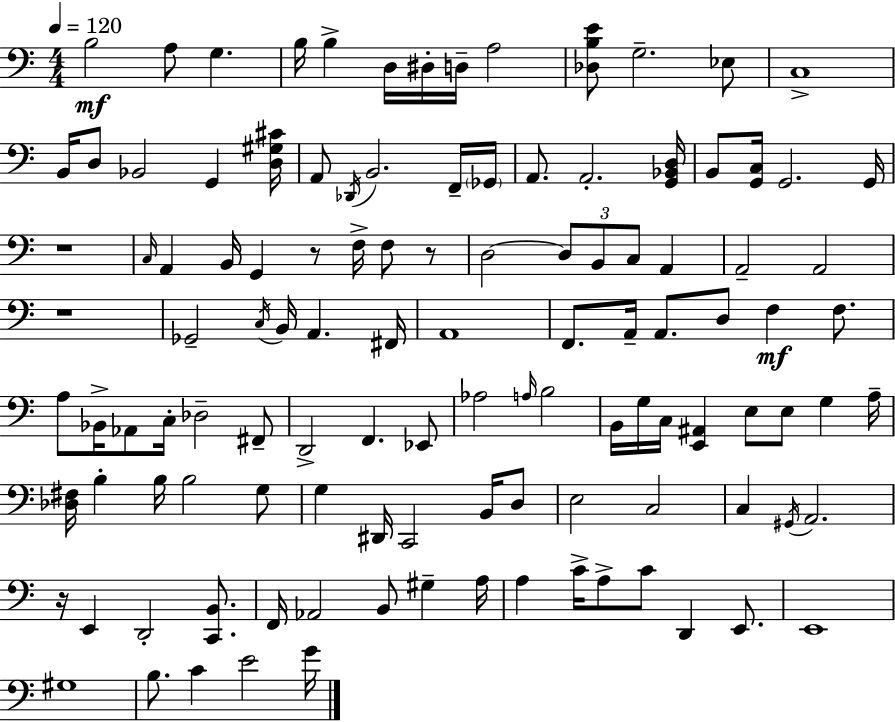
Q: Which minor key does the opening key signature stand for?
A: A minor